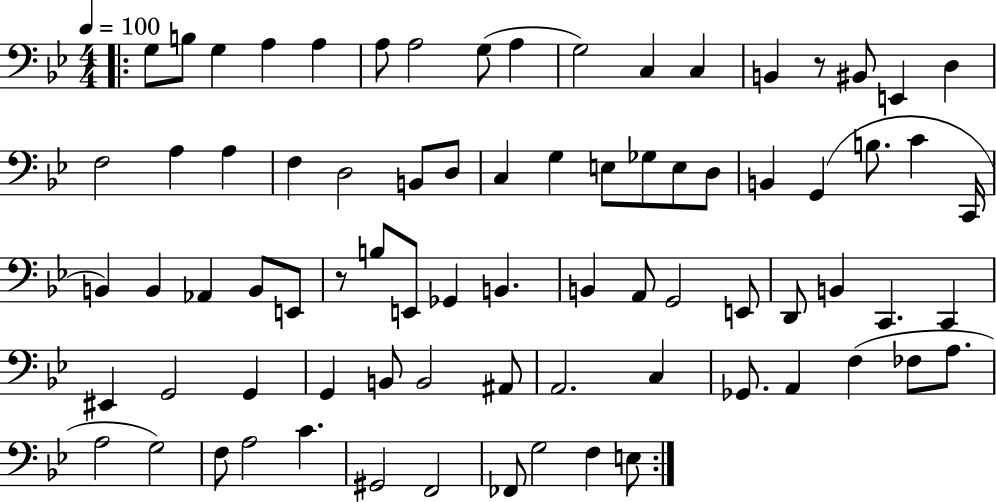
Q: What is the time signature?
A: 4/4